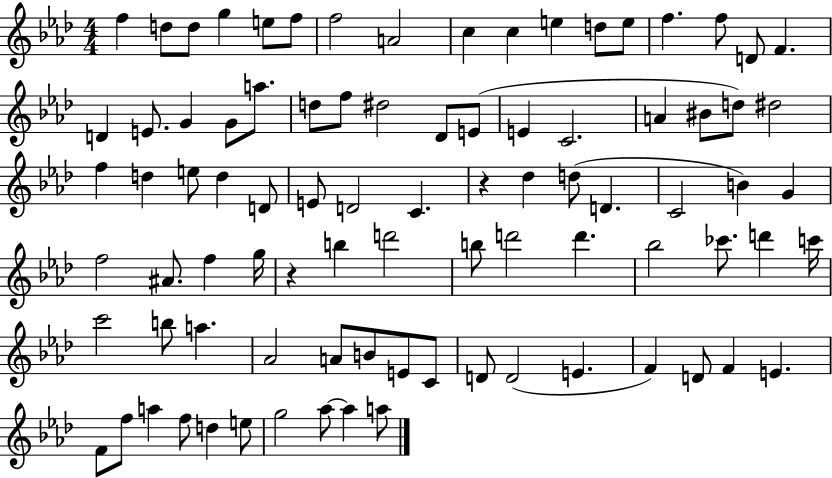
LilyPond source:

{
  \clef treble
  \numericTimeSignature
  \time 4/4
  \key aes \major
  f''4 d''8 d''8 g''4 e''8 f''8 | f''2 a'2 | c''4 c''4 e''4 d''8 e''8 | f''4. f''8 d'8 f'4. | \break d'4 e'8. g'4 g'8 a''8. | d''8 f''8 dis''2 des'8 e'8( | e'4 c'2. | a'4 bis'8 d''8) dis''2 | \break f''4 d''4 e''8 d''4 d'8 | e'8 d'2 c'4. | r4 des''4 d''8( d'4. | c'2 b'4) g'4 | \break f''2 ais'8. f''4 g''16 | r4 b''4 d'''2 | b''8 d'''2 d'''4. | bes''2 ces'''8. d'''4 c'''16 | \break c'''2 b''8 a''4. | aes'2 a'8 b'8 e'8 c'8 | d'8 d'2( e'4. | f'4) d'8 f'4 e'4. | \break f'8 f''8 a''4 f''8 d''4 e''8 | g''2 aes''8~ aes''4 a''8 | \bar "|."
}